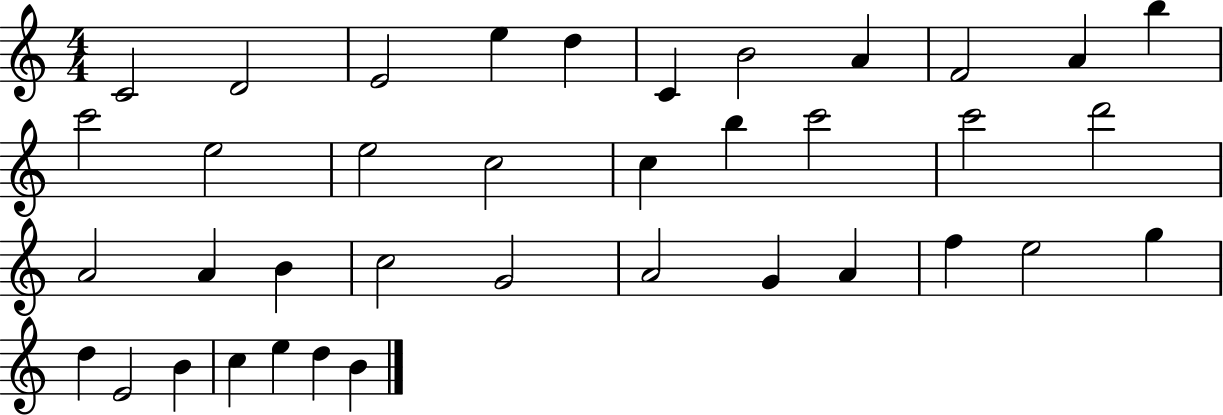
{
  \clef treble
  \numericTimeSignature
  \time 4/4
  \key c \major
  c'2 d'2 | e'2 e''4 d''4 | c'4 b'2 a'4 | f'2 a'4 b''4 | \break c'''2 e''2 | e''2 c''2 | c''4 b''4 c'''2 | c'''2 d'''2 | \break a'2 a'4 b'4 | c''2 g'2 | a'2 g'4 a'4 | f''4 e''2 g''4 | \break d''4 e'2 b'4 | c''4 e''4 d''4 b'4 | \bar "|."
}